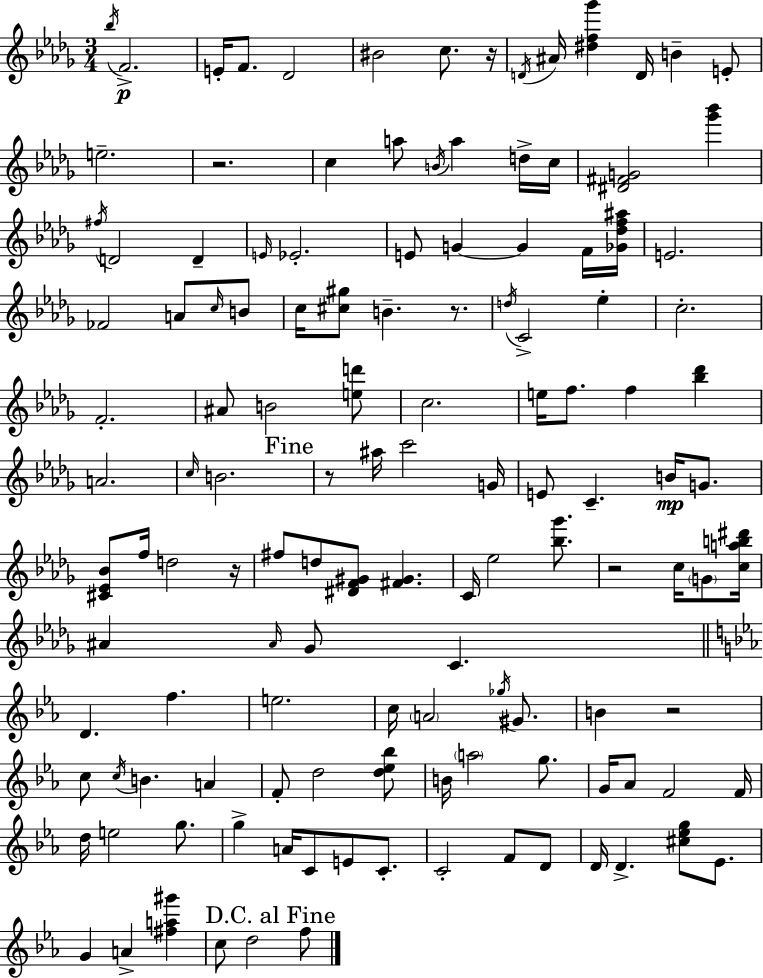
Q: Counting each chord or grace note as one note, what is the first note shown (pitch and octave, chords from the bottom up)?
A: Bb5